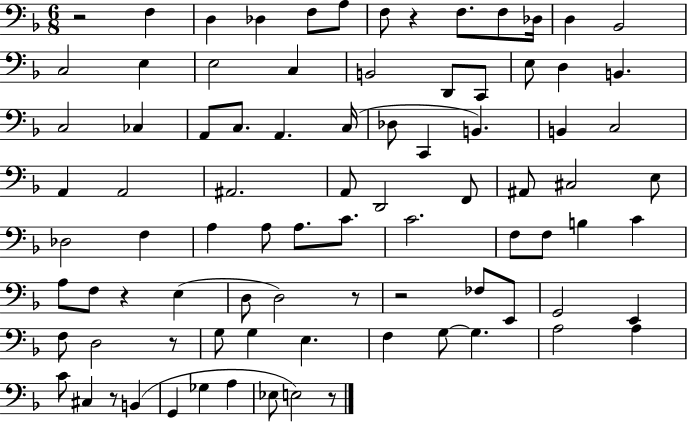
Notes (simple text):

R/h F3/q D3/q Db3/q F3/e A3/e F3/e R/q F3/e. F3/e Db3/s D3/q Bb2/h C3/h E3/q E3/h C3/q B2/h D2/e C2/e E3/e D3/q B2/q. C3/h Cb3/q A2/e C3/e. A2/q. C3/s Db3/e C2/q B2/q. B2/q C3/h A2/q A2/h A#2/h. A2/e D2/h F2/e A#2/e C#3/h E3/e Db3/h F3/q A3/q A3/e A3/e. C4/e. C4/h. F3/e F3/e B3/q C4/q A3/e F3/e R/q E3/q D3/e D3/h R/e R/h Fb3/e E2/e G2/h E2/q F3/e D3/h R/e G3/e G3/q E3/q. F3/q G3/e G3/q. A3/h A3/q C4/e C#3/q R/e B2/q G2/q Gb3/q A3/q Eb3/e E3/h R/e